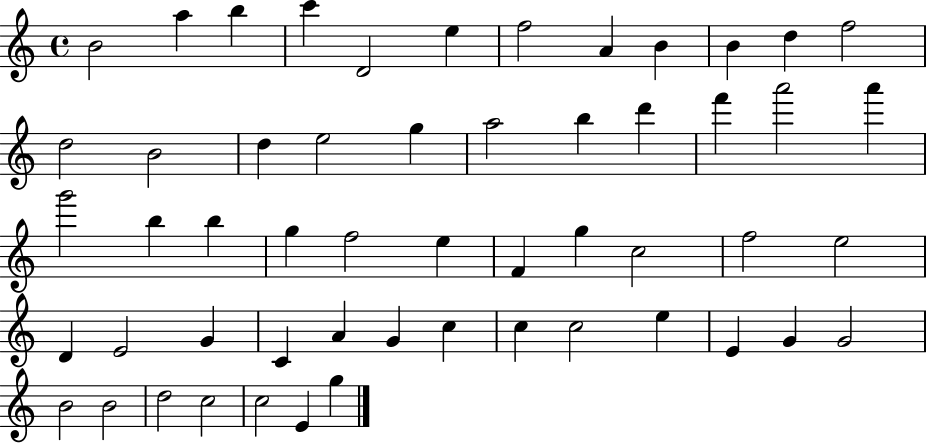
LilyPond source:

{
  \clef treble
  \time 4/4
  \defaultTimeSignature
  \key c \major
  b'2 a''4 b''4 | c'''4 d'2 e''4 | f''2 a'4 b'4 | b'4 d''4 f''2 | \break d''2 b'2 | d''4 e''2 g''4 | a''2 b''4 d'''4 | f'''4 a'''2 a'''4 | \break g'''2 b''4 b''4 | g''4 f''2 e''4 | f'4 g''4 c''2 | f''2 e''2 | \break d'4 e'2 g'4 | c'4 a'4 g'4 c''4 | c''4 c''2 e''4 | e'4 g'4 g'2 | \break b'2 b'2 | d''2 c''2 | c''2 e'4 g''4 | \bar "|."
}